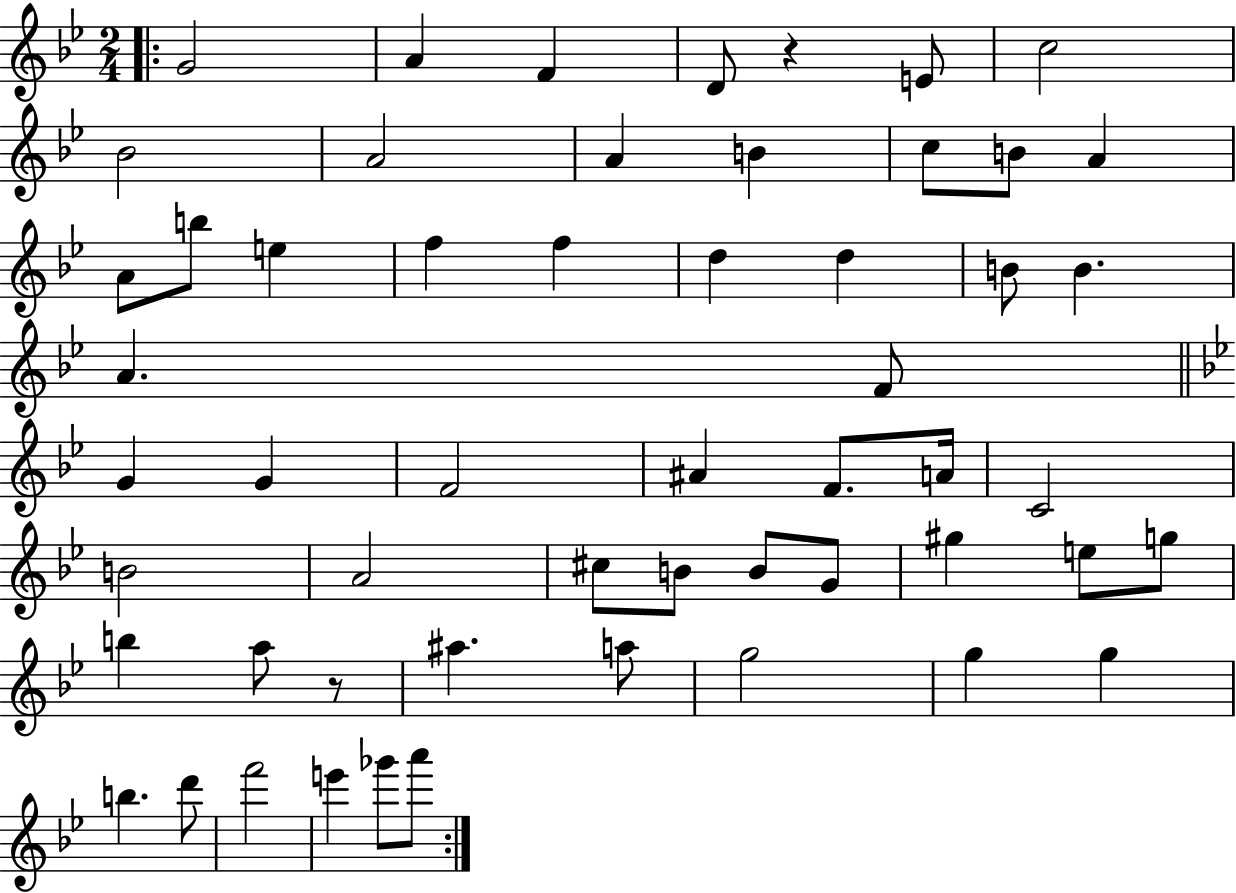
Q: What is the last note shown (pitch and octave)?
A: A6